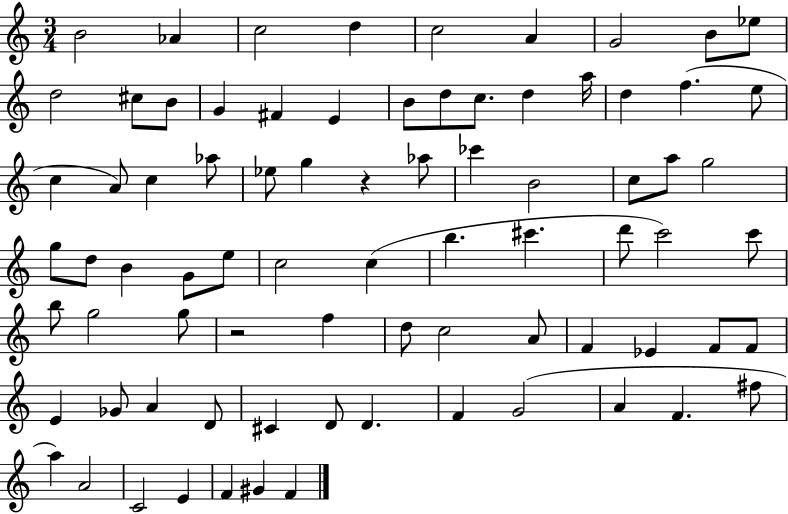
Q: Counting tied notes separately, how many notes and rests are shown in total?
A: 79